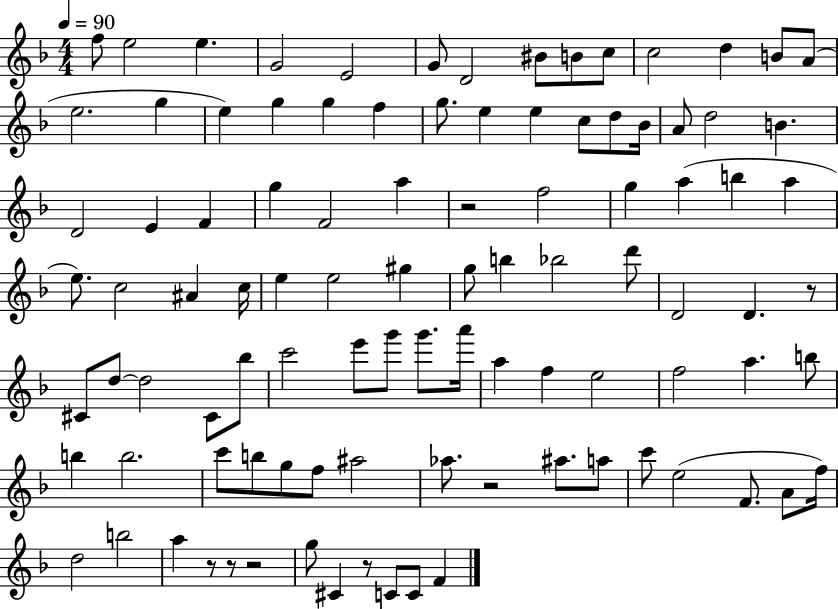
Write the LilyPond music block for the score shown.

{
  \clef treble
  \numericTimeSignature
  \time 4/4
  \key f \major
  \tempo 4 = 90
  f''8 e''2 e''4. | g'2 e'2 | g'8 d'2 bis'8 b'8 c''8 | c''2 d''4 b'8 a'8( | \break e''2. g''4 | e''4) g''4 g''4 f''4 | g''8. e''4 e''4 c''8 d''8 bes'16 | a'8 d''2 b'4. | \break d'2 e'4 f'4 | g''4 f'2 a''4 | r2 f''2 | g''4 a''4( b''4 a''4 | \break e''8.) c''2 ais'4 c''16 | e''4 e''2 gis''4 | g''8 b''4 bes''2 d'''8 | d'2 d'4. r8 | \break cis'8 d''8~ d''2 cis'8 bes''8 | c'''2 e'''8 g'''8 g'''8. a'''16 | a''4 f''4 e''2 | f''2 a''4. b''8 | \break b''4 b''2. | c'''8 b''8 g''8 f''8 ais''2 | aes''8. r2 ais''8. a''8 | c'''8 e''2( f'8. a'8 f''16) | \break d''2 b''2 | a''4 r8 r8 r2 | g''8 cis'4 r8 c'8 c'8 f'4 | \bar "|."
}